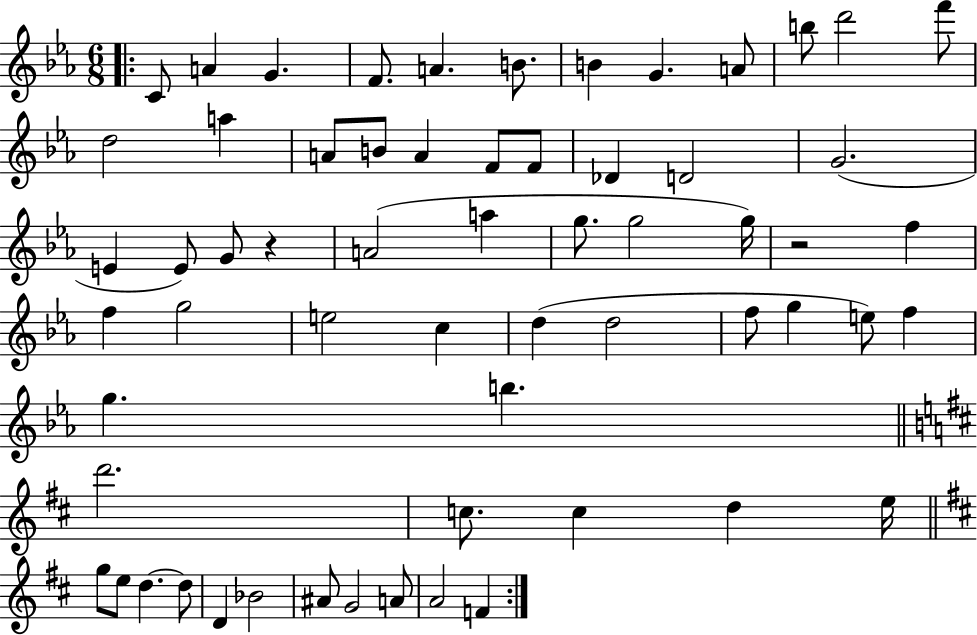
C4/e A4/q G4/q. F4/e. A4/q. B4/e. B4/q G4/q. A4/e B5/e D6/h F6/e D5/h A5/q A4/e B4/e A4/q F4/e F4/e Db4/q D4/h G4/h. E4/q E4/e G4/e R/q A4/h A5/q G5/e. G5/h G5/s R/h F5/q F5/q G5/h E5/h C5/q D5/q D5/h F5/e G5/q E5/e F5/q G5/q. B5/q. D6/h. C5/e. C5/q D5/q E5/s G5/e E5/e D5/q. D5/e D4/q Bb4/h A#4/e G4/h A4/e A4/h F4/q